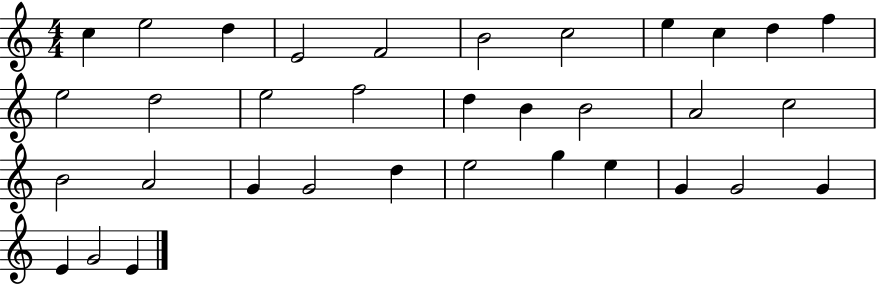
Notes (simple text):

C5/q E5/h D5/q E4/h F4/h B4/h C5/h E5/q C5/q D5/q F5/q E5/h D5/h E5/h F5/h D5/q B4/q B4/h A4/h C5/h B4/h A4/h G4/q G4/h D5/q E5/h G5/q E5/q G4/q G4/h G4/q E4/q G4/h E4/q